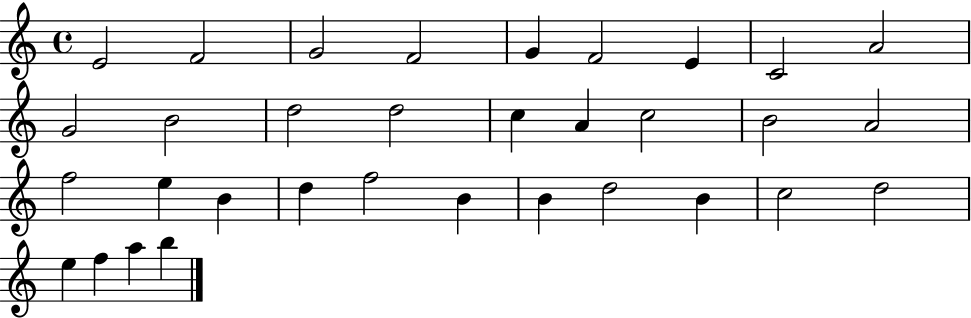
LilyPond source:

{
  \clef treble
  \time 4/4
  \defaultTimeSignature
  \key c \major
  e'2 f'2 | g'2 f'2 | g'4 f'2 e'4 | c'2 a'2 | \break g'2 b'2 | d''2 d''2 | c''4 a'4 c''2 | b'2 a'2 | \break f''2 e''4 b'4 | d''4 f''2 b'4 | b'4 d''2 b'4 | c''2 d''2 | \break e''4 f''4 a''4 b''4 | \bar "|."
}